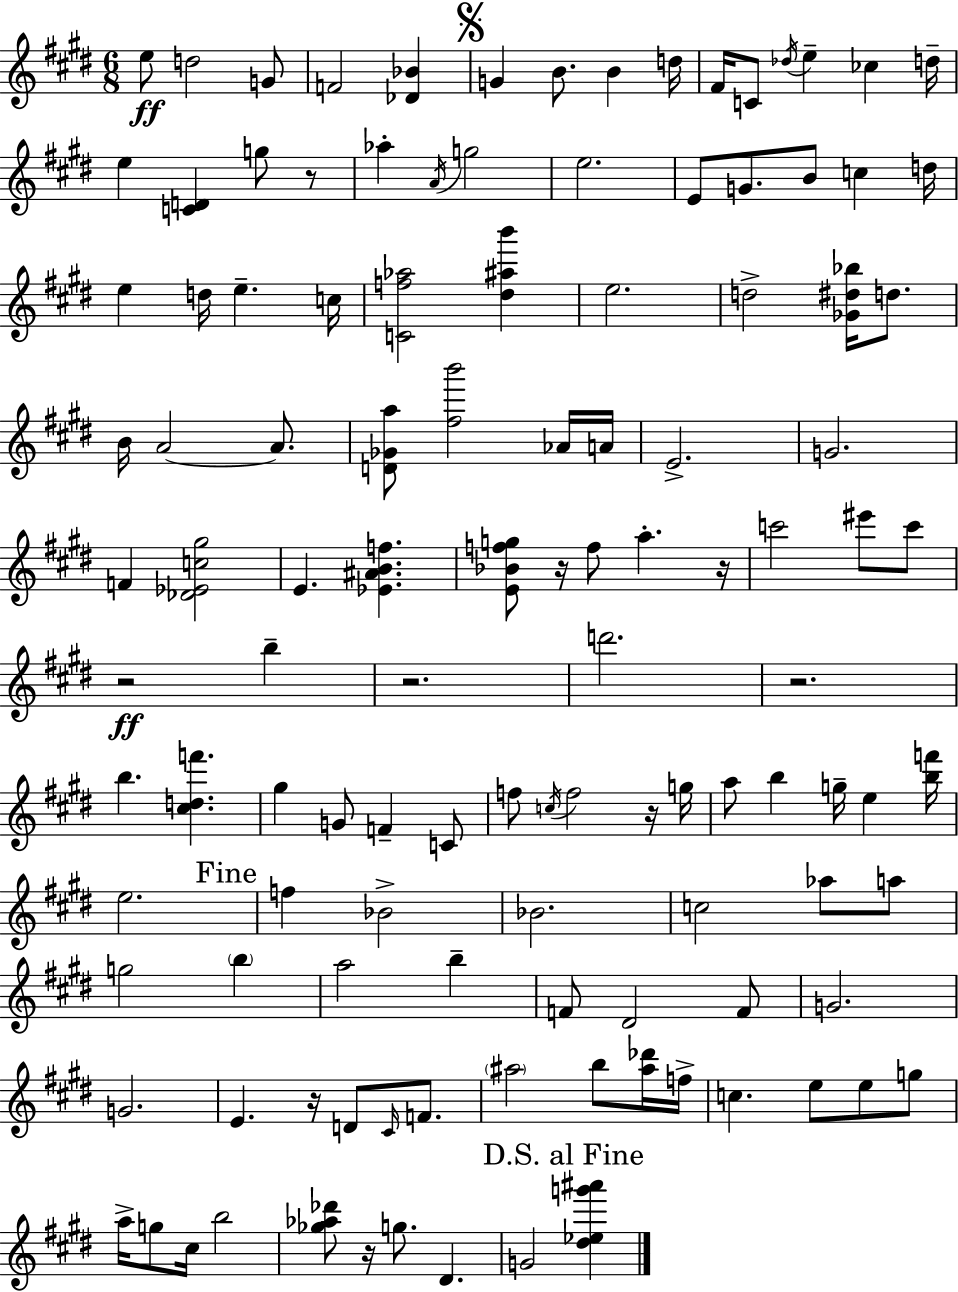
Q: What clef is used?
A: treble